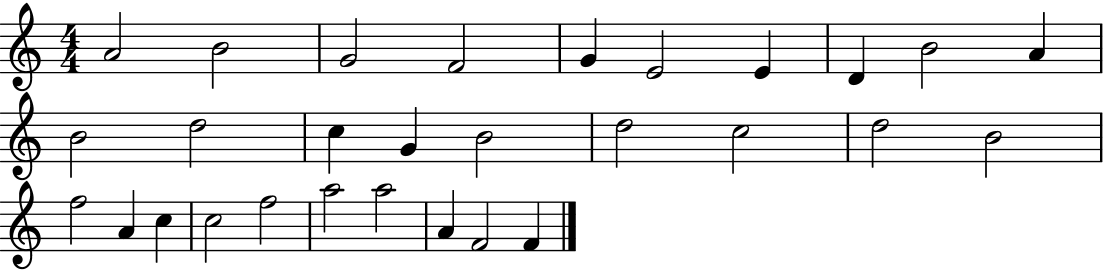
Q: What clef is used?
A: treble